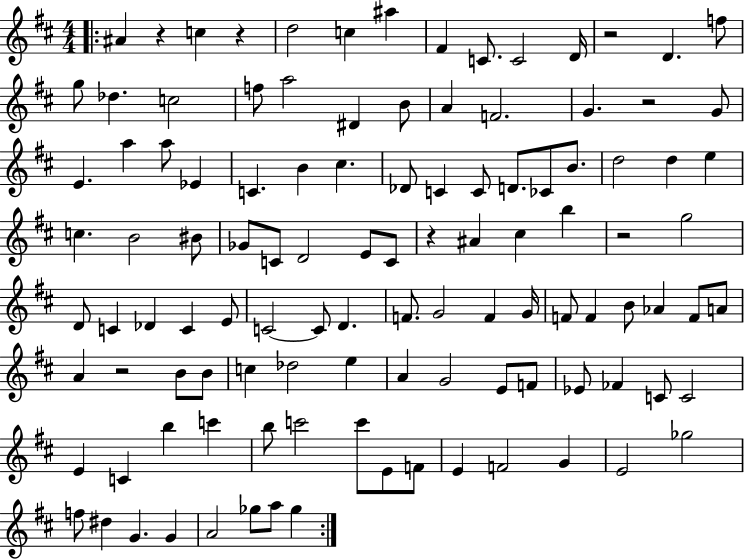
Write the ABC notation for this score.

X:1
T:
M:4/4
L:1/8
K:D
|: ^A2 z2 =c2 z2 | d4 =c2 ^a2 | F2 =C3/2 =C4 D/2 | z4 D3 =f |
g _d3 =c4 | =f a4 ^D2 B | A2 =F6 | G3 z4 G |
E3 a2 a _E2 | =C3 B2 ^c3 | _D =C2 =C =D3/2 _C B3/2 | d4 d2 e2 |
=c3 B4 ^B | _G =C D4 E =C | z2 ^A2 c2 b2 | z4 g4 |
D =C2 _D2 =C2 E | =C4- =C D3 | =F3/2 G4 =F2 G/2 | =F =F2 B _A2 =F =A |
A2 z4 B B | =c2 _d4 e2 | A2 G4 E =F | _E _F2 =C =C4 |
E2 =C2 b2 =c'2 | b =c'4 =c' E =F | E2 =F4 G2 | E4 _g4 |
=f ^d2 G3 G2 | A4 _g a _g2 :|